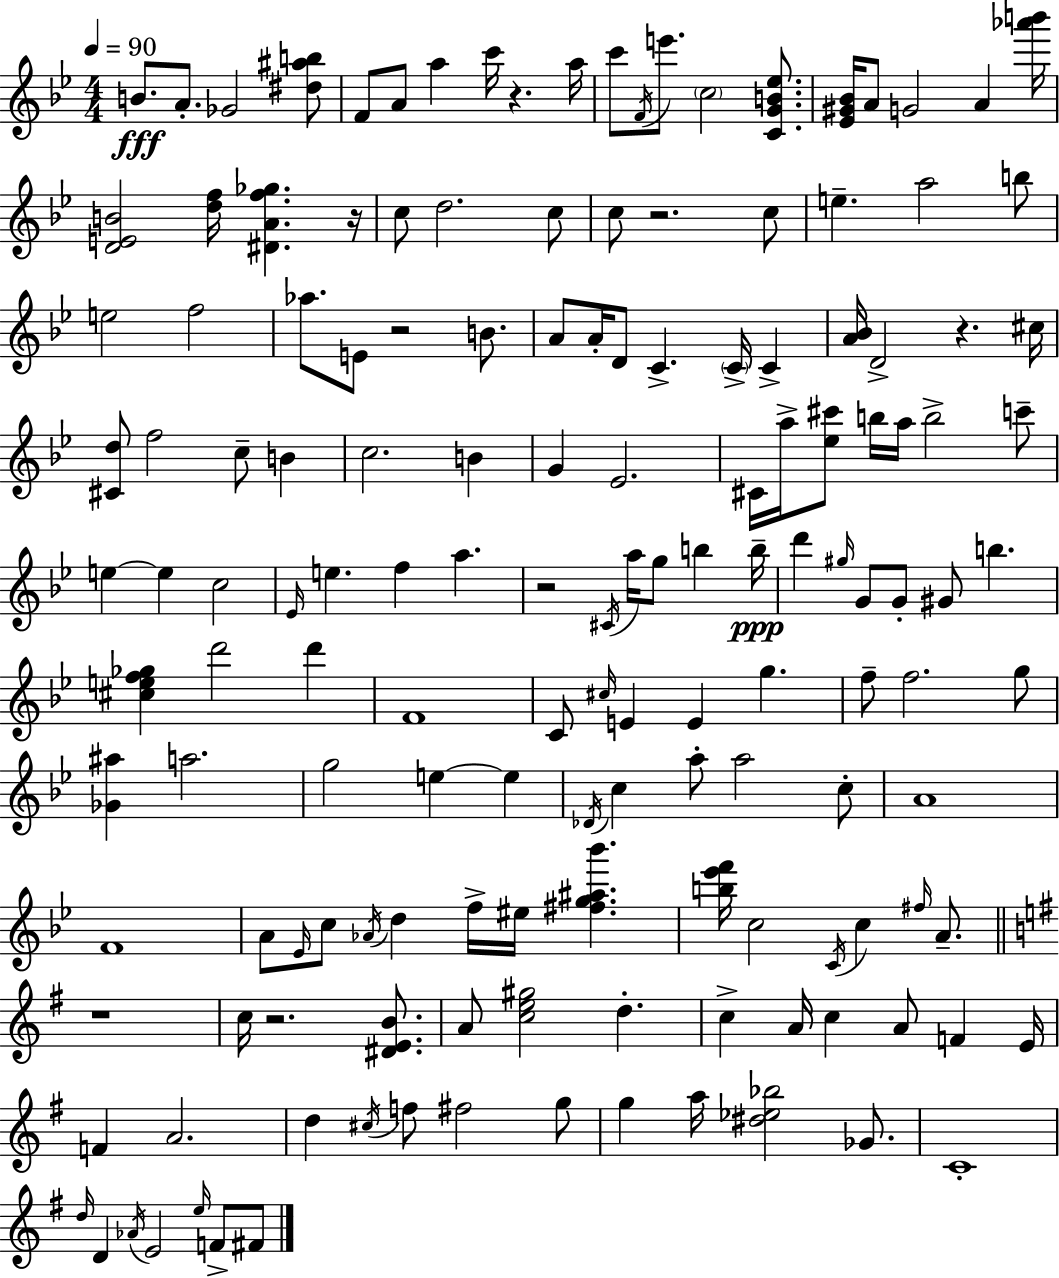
B4/e. A4/e. Gb4/h [D#5,A#5,B5]/e F4/e A4/e A5/q C6/s R/q. A5/s C6/e {F4/s} E6/e. C5/h [C4,G4,B4,Eb5]/e. [Eb4,G#4,Bb4]/s A4/e G4/h A4/q [Ab6,B6]/s [D4,E4,B4]/h [D5,F5]/s [D#4,A4,F5,Gb5]/q. R/s C5/e D5/h. C5/e C5/e R/h. C5/e E5/q. A5/h B5/e E5/h F5/h Ab5/e. E4/e R/h B4/e. A4/e A4/s D4/e C4/q. C4/s C4/q [A4,Bb4]/s D4/h R/q. C#5/s [C#4,D5]/e F5/h C5/e B4/q C5/h. B4/q G4/q Eb4/h. C#4/s A5/s [Eb5,C#6]/e B5/s A5/s B5/h C6/e E5/q E5/q C5/h {Eb4/s} E5/q. F5/q A5/q. R/h {C#4/s} A5/s G5/e B5/q B5/s D6/q {G#5/s} G4/e G4/e G#4/e B5/q. [C#5,E5,F5,Gb5]/q D6/h D6/q F4/w C4/e {C#5/s} E4/q E4/q G5/q. F5/e F5/h. G5/e [Gb4,A#5]/q A5/h. G5/h E5/q E5/q {Db4/s} C5/q A5/e A5/h C5/e A4/w F4/w A4/e {Eb4/s} C5/e {Ab4/s} D5/q F5/s E#5/s [F#5,G5,A#5,Bb6]/q. [B5,Eb6,F6]/s C5/h {C4/s} C5/q {F#5/s} A4/e. R/w C5/s R/h. [D#4,E4,B4]/e. A4/e [C5,E5,G#5]/h D5/q. C5/q A4/s C5/q A4/e F4/q E4/s F4/q A4/h. D5/q {C#5/s} F5/e F#5/h G5/e G5/q A5/s [D#5,Eb5,Bb5]/h Gb4/e. C4/w {D5/s} D4/q {Ab4/s} E4/h {E5/s} F4/e F#4/e